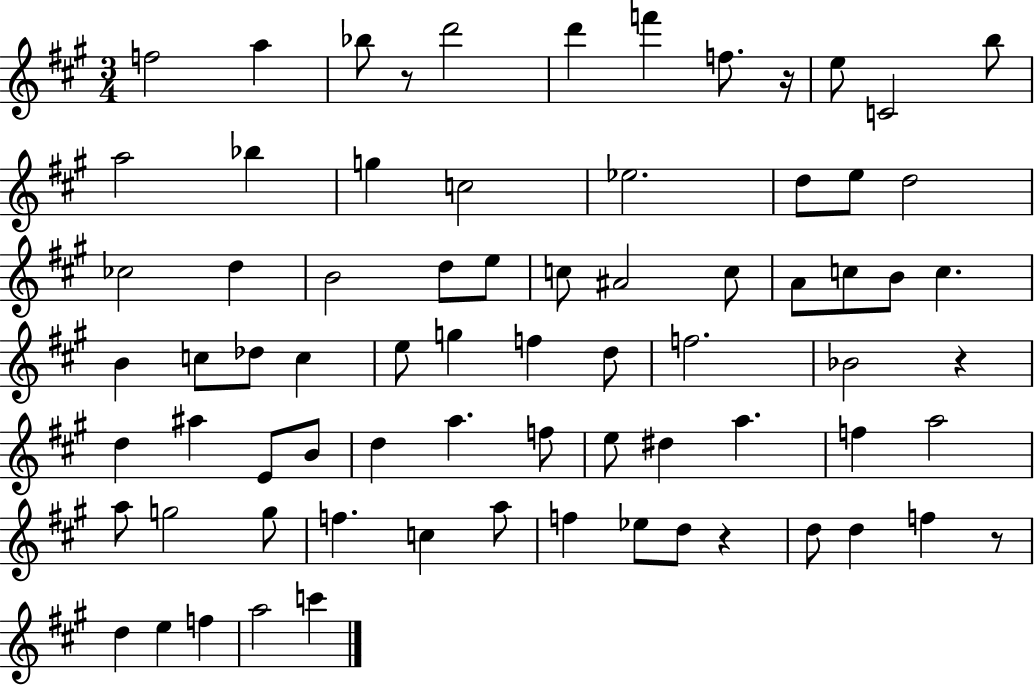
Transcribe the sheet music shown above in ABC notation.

X:1
T:
M:3/4
L:1/8
K:A
=f4 a2 | _b z d'4 | d'2 =f'2 =f3/2 z/2 | e =C4 b |
a4 _b2 | =g2 =c4 | _e6 | d e d4 |
_c4 d2 | B4 d e | =c ^A4 =c | A =c B =c3 |
B2 =c _d =c2 | e =g2 =f2 d | =f6 | _B4 z2 |
d2 ^a2 E B | d2 a3 =f | e ^d2 a3 | =f2 a4 |
a =g4 =g | =f3 =c2 a | =f2 _e d z2 | d d2 =f2 z |
d2 e2 =f2 | a4 =c'2 |]